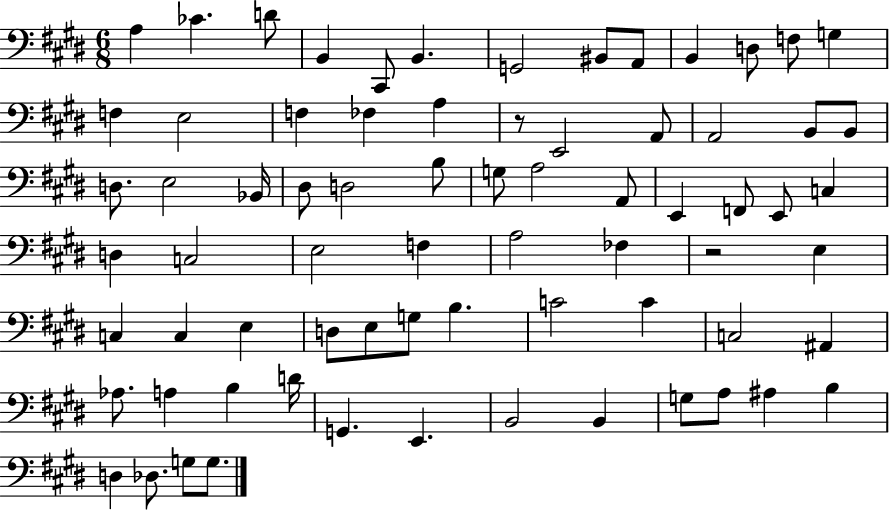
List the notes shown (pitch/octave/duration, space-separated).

A3/q Cb4/q. D4/e B2/q C#2/e B2/q. G2/h B#2/e A2/e B2/q D3/e F3/e G3/q F3/q E3/h F3/q Fb3/q A3/q R/e E2/h A2/e A2/h B2/e B2/e D3/e. E3/h Bb2/s D#3/e D3/h B3/e G3/e A3/h A2/e E2/q F2/e E2/e C3/q D3/q C3/h E3/h F3/q A3/h Fb3/q R/h E3/q C3/q C3/q E3/q D3/e E3/e G3/e B3/q. C4/h C4/q C3/h A#2/q Ab3/e. A3/q B3/q D4/s G2/q. E2/q. B2/h B2/q G3/e A3/e A#3/q B3/q D3/q Db3/e. G3/e G3/e.